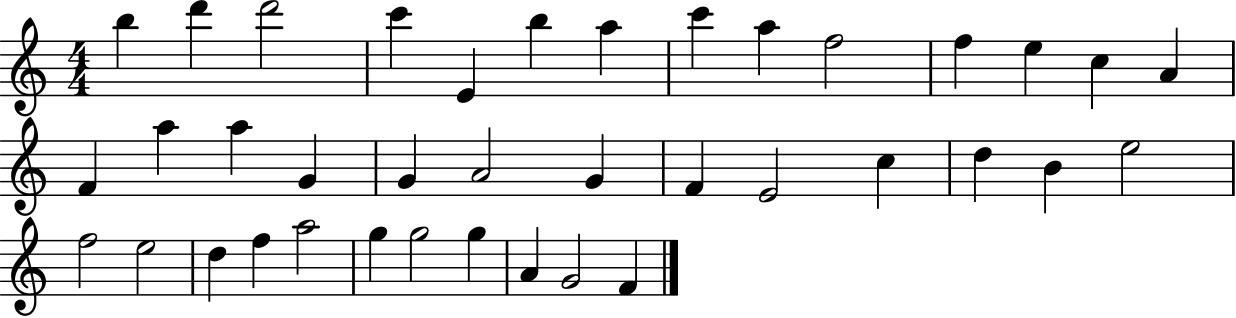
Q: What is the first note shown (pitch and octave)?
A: B5